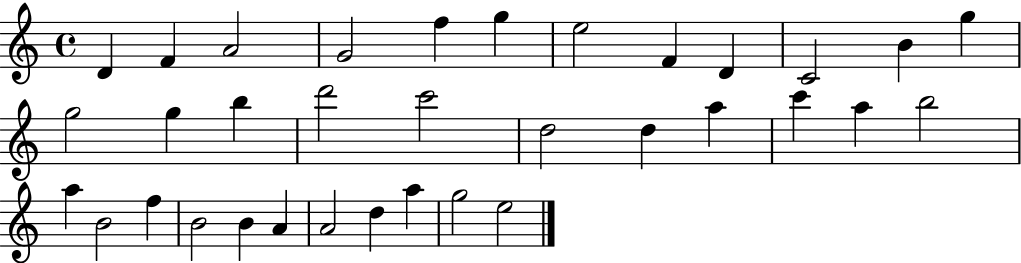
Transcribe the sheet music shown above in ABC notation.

X:1
T:
M:C
L:1/8
K:C
D2 F2 A4 | G4 f2 g2 | e4 F2 D2 | C4 B2 g2 |
g4 g2 b2 | d'4 c'4 | d4 d2 a2 | c'2 a2 b4 |
a2 B4 f2 | B4 B2 A2 | A4 d2 a2 | g4 e4 |]